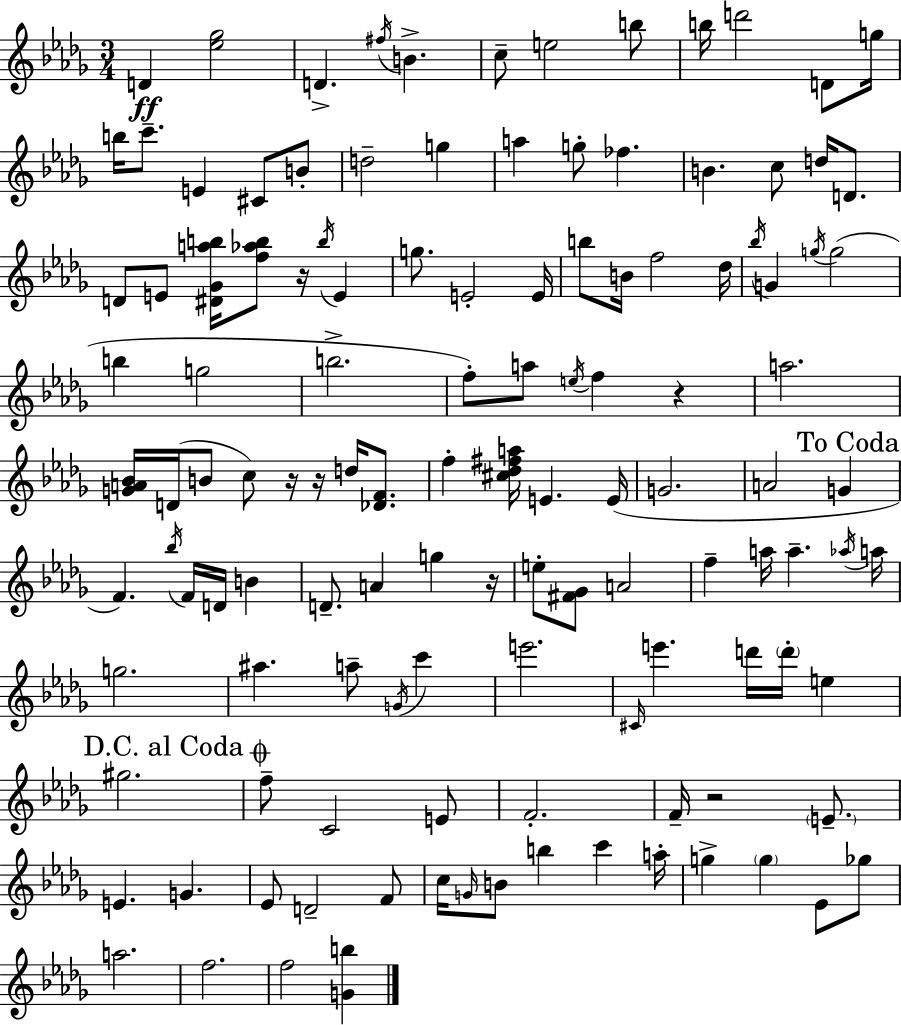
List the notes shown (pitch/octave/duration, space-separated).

D4/q [Eb5,Gb5]/h D4/q. {F#5/s} B4/q. C5/e E5/h B5/e B5/s D6/h D4/e G5/s B5/s C6/e. E4/q C#4/e B4/e D5/h G5/q A5/q G5/e Fb5/q. B4/q. C5/e D5/s D4/e. D4/e E4/e [D#4,Gb4,A5,B5]/s [F5,Ab5,B5]/e R/s {B5/s} E4/q G5/e. E4/h E4/s B5/e B4/s F5/h Db5/s {Bb5/s} G4/q {G5/s} G5/h B5/q G5/h B5/h. F5/e A5/e {E5/s} F5/q R/q A5/h. [G4,A4,Bb4]/s D4/s B4/e C5/e R/s R/s D5/s [Db4,F4]/e. F5/q [C#5,Db5,F#5,A5]/s E4/q. E4/s G4/h. A4/h G4/q F4/q. {Bb5/s} F4/s D4/s B4/q D4/e. A4/q G5/q R/s E5/e [F#4,Gb4]/e A4/h F5/q A5/s A5/q. {Ab5/s} A5/s G5/h. A#5/q. A5/e {G4/s} C6/q E6/h. {C#4/s} E6/q. D6/s D6/s E5/q G#5/h. F5/e C4/h E4/e F4/h. F4/s R/h E4/e. E4/q. G4/q. Eb4/e D4/h F4/e C5/s {G4/s} B4/e B5/q C6/q A5/s G5/q G5/q Eb4/e Gb5/e A5/h. F5/h. F5/h [G4,B5]/q